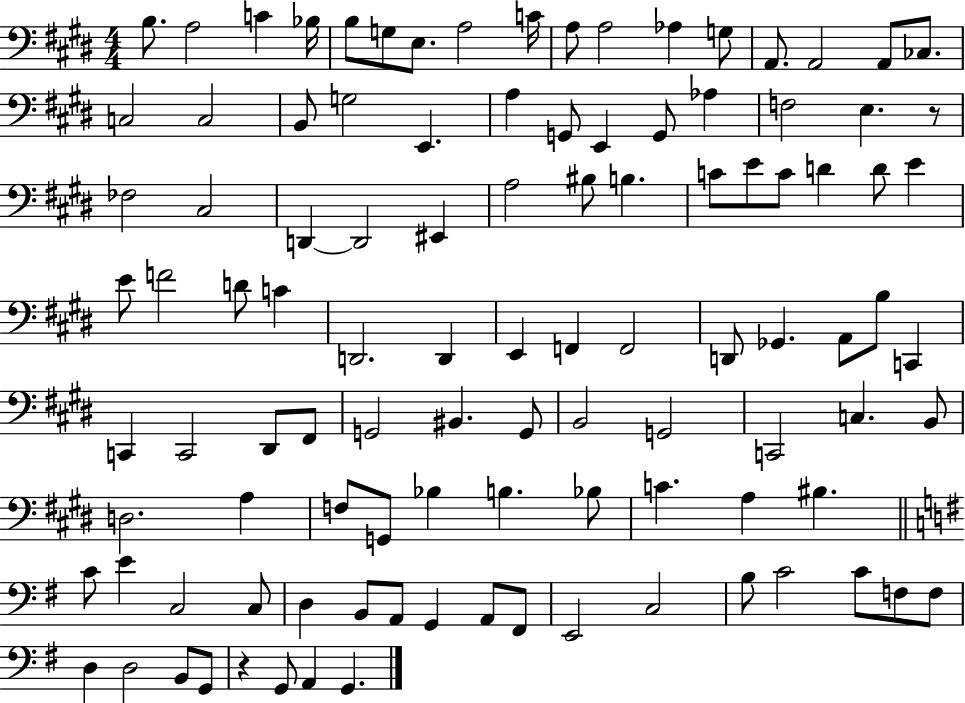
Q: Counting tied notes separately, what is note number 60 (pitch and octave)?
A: D#2